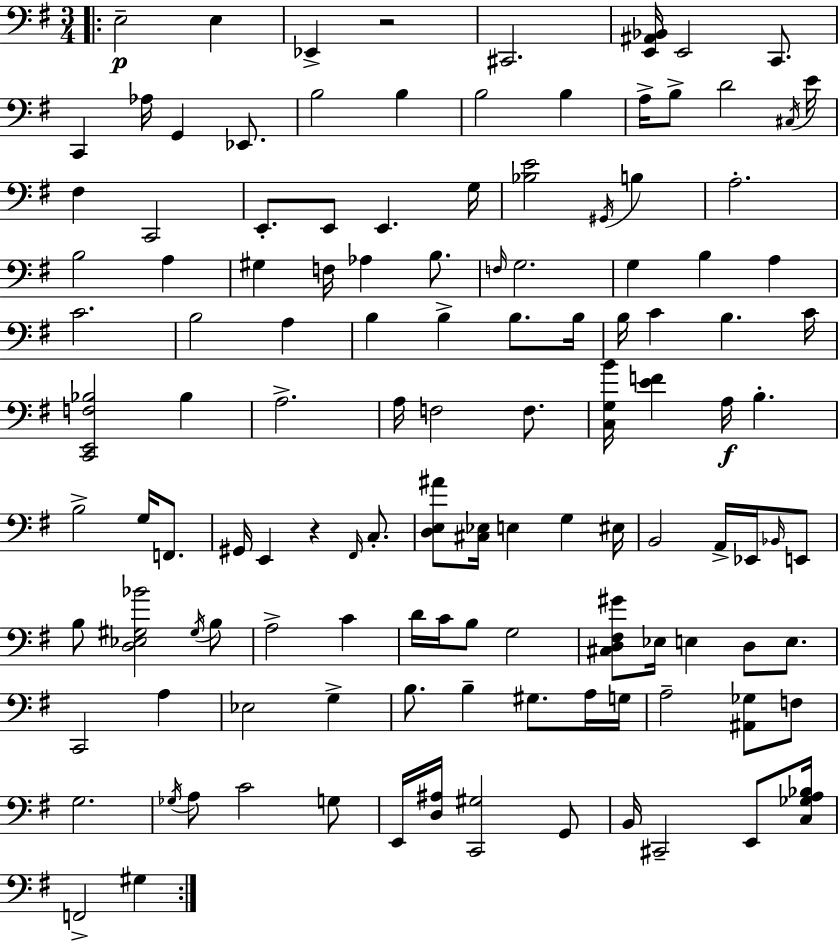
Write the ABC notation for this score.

X:1
T:
M:3/4
L:1/8
K:G clef=bass
|: !p!!tenuto!E,4 E,2 | !accent!_E,,2 z4 | ^C,,6 | [E,,^A,,_B,,]/2 E,,4 C,,3/2 |
C,,2 _A,/2 G,,2 _E,,3/2 | B,4 B,2 | B,4 B,2 | !accent!A,/2 !accent!B, D4 {/^C,/2} E/2 |
F,2 C,,4 | .E,,3/2 E,, E,,3 G,/2 | [_B,E]4 {/^G,,/2} =B,2 | .A,6 |
B,4 A,2 | ^G,2 =F,/2 _A,2 B,3/2 | {=F,/2} G,6 | G,2 B,2 A,2 |
C6 | B,4 A,2 | B,2 !accent!B,2 B,3/2 B,/2 | B,/2 C2 B,3 C/2 |
[C,,E,,=F,_B,]4 _B,2 | !accent!A,6 | A,/2 =F,4 =F,3/2 | [C,G,B]/2 [E=F]2 !f!A,/2 .B,3 |
!accent!B,4 G,/2 =F,,3/2 | ^G,,/2 E,,2 z2 {F,,/2} .C,3/2 | [D,E,^A] [^C,_E,]/2 =E,2 G,2 ^E,/2 | B,,4 !accent!A,,/2 _E,,/2 {_B,,/2} =E,, |
B, [D,_E,^G,_B]4 {/^G,/2} =B, | !accent!A,4 C2 | D/2 C/2 B, G,4 | [^C,D,F,^G] _E,/2 =E,2 D, =E,3/2 |
C,,4 A,2 | _E,4 !accent!G,2 | B,3/2 !tenuto!B,2 ^G,3/2 A,/2 =G,/2 | !tenuto!A,4 [^A,,_G,] =F, |
G,6 | {/_G,/2} A, C4 =G, | E,,/2 [D,^A,]/2 [C,,^G,]4 =G,, | B,,/2 !tenuto!^C,,4 E,, [=C,_G,A,_B,]/2 |
!accent!=F,,4 ^G,2 :|